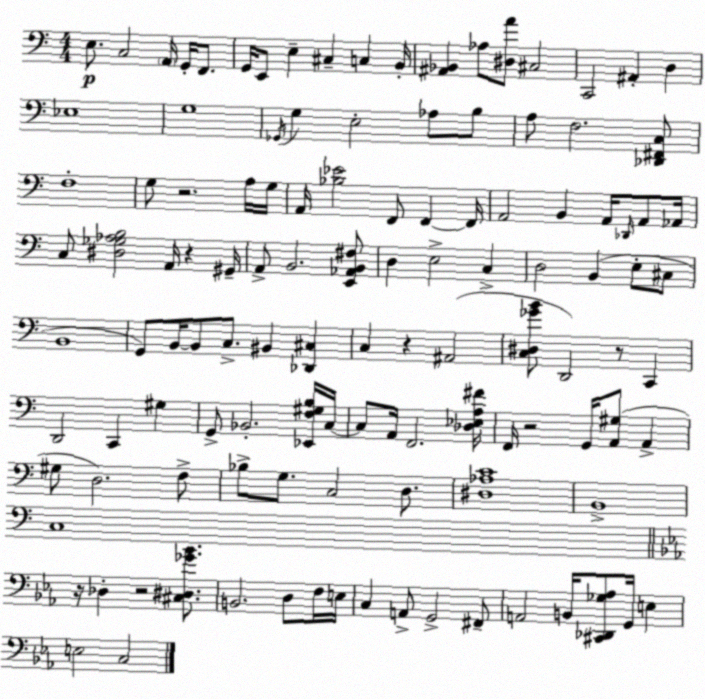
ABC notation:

X:1
T:
M:4/4
L:1/8
K:C clef=bass
!p!E,3/2 C,4 A,,/2 .G,,/2 F,,3/2 | G,,/2 E,, !tenuto!E,2 !tenuto!^C,2 =C,2 .B,,/2 | [^A,,_B,,]2 _A, [^D,=A] ^C,4 | C,,4 .^A,,2 D,2 |
_E,8 | G,8 | {/_G,,/2} =G,2 .E,4 _A, B, | A, F,6 [_D,,^F,,C,] |
.F,8 | G, z6 A,/2 G,/2 | A,,/2 [_B,_E]4 F,, F,,2- F,,/2 | A,,4 B,,2 A,,/2 {_D,,/2} A,, _A,,/2 |
C, [^D,_G,_A,B,]4 =A,,/2 z2 !tenuto!^G,,/2 | !accent!A,, B,,6 [E,,_A,,B,,^F,] | D,2 !accent!E,4 !accent!C,2 | D,4 (B,,2 .E, ^C, |
B,,8 | G,,) B,,/2- B,, !accent!C,3/2 ^B,,2 [_D,,^C,]2 | C,2 z2 (^A,,4 | [C,^D,_GB] =D,,4) z C,,2 |
D,,4 C,,2 ^G,2 | !accent!G,, ._B,,6 [_E,,F,^G,=B,]/2 C,/2- | C, A,,/2 F,,6 [_D,_E,A,^F]/2 | F,,/2 z4 G,,/2 ([A,,^G,] !accent!A,,2 |
^G, D,6) !accent!F, | !accent!_B, G,3/2 C,4 D,3/2 | [^D,_A,C]8 | !accent!B,,8 |
C,8 ||
K:Eb clef=bass
z/2 ._D,2 z4 [^C,^D,_GB]3/2 | =B,,6 D, F,/2 =E,/2 | C,2 !accent!=A,, !accent!G,,4 !tenuto!^F,, | =A,,4 =B,,/2 [^C,,_D,,_G,_A,] =G,,/2 =E,2 |
=E,4 C,4 |]